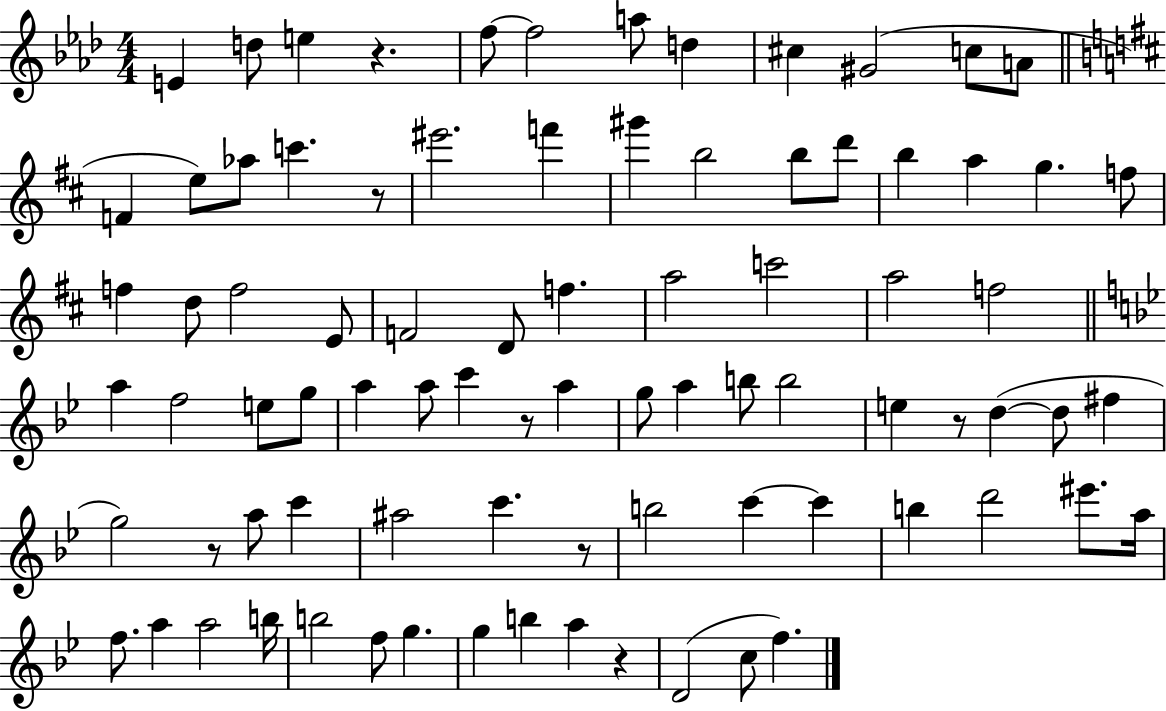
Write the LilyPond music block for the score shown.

{
  \clef treble
  \numericTimeSignature
  \time 4/4
  \key aes \major
  e'4 d''8 e''4 r4. | f''8~ f''2 a''8 d''4 | cis''4 gis'2( c''8 a'8 | \bar "||" \break \key b \minor f'4 e''8) aes''8 c'''4. r8 | eis'''2. f'''4 | gis'''4 b''2 b''8 d'''8 | b''4 a''4 g''4. f''8 | \break f''4 d''8 f''2 e'8 | f'2 d'8 f''4. | a''2 c'''2 | a''2 f''2 | \break \bar "||" \break \key g \minor a''4 f''2 e''8 g''8 | a''4 a''8 c'''4 r8 a''4 | g''8 a''4 b''8 b''2 | e''4 r8 d''4~( d''8 fis''4 | \break g''2) r8 a''8 c'''4 | ais''2 c'''4. r8 | b''2 c'''4~ c'''4 | b''4 d'''2 eis'''8. a''16 | \break f''8. a''4 a''2 b''16 | b''2 f''8 g''4. | g''4 b''4 a''4 r4 | d'2( c''8 f''4.) | \break \bar "|."
}